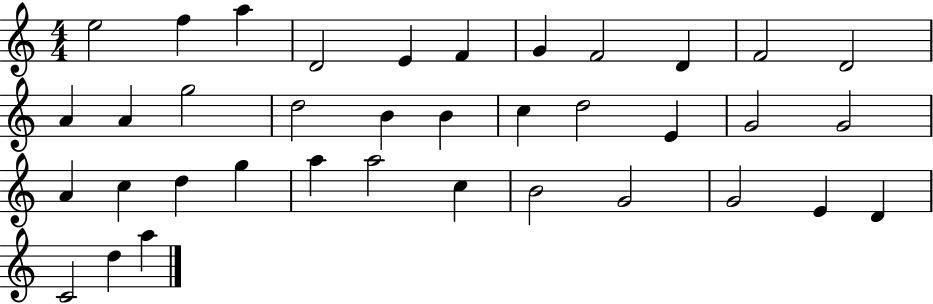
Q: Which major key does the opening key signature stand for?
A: C major